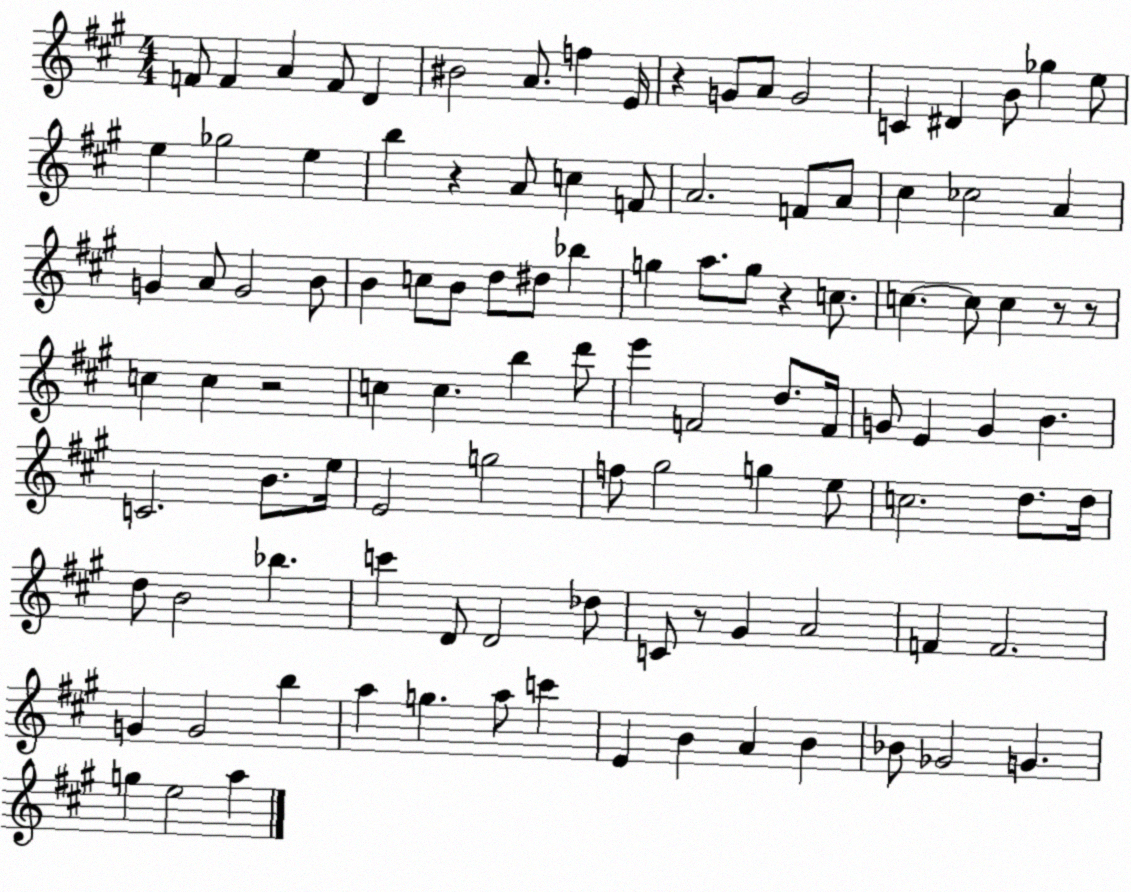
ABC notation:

X:1
T:
M:4/4
L:1/8
K:A
=F =F2 A2 =F D2 | ^B4 A3/2 =f2 E/2 | z2 =G A =G4 | =C2 ^D2 B _g2 e |
e2 _g4 e2 | b2 z2 A =c2 =F | A6 =F A | c2 _c4 A2 |
=G2 A =G4 B | B2 =c B d ^d _b2 | =g2 a3/2 =g z2 =c3/2 | =c3- =c =c2 z z |
=c2 =c2 z4 | =c2 =c3 b2 d' | e'2 =F4 d3/2 =F/2 | =G E2 =G2 B3 |
=C6 B3/2 e/2 | E4 =g4 | =f g4 =g2 e | =c6 d3/2 d/2 |
d B4 _b3 | =c'2 D D4 _d | =C z G2 A4 | =F2 =F6 |
=G2 =G4 b2 | a2 =g3 a =c'2 | E2 B2 A2 B2 | _B _G4 =G3 |
=g2 e4 a2 |]